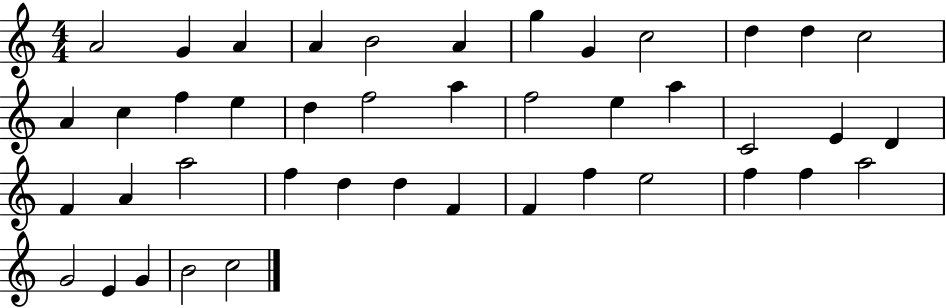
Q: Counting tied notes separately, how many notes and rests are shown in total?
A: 43